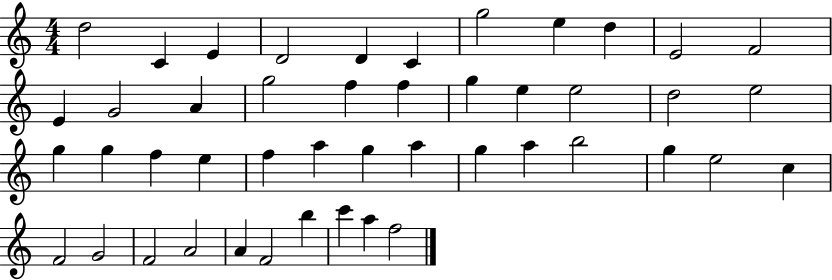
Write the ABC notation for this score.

X:1
T:
M:4/4
L:1/8
K:C
d4 C2 E2 | D4 D2 C2 | g4 e2 d2 | E4 F4 |
E2 G4 A2 | g4 f2 f2 | g2 e2 e4 | d4 e4 |
g2 g2 f2 e2 | f2 a2 g2 a2 | g2 a2 b4 | g2 e4 c2 |
F4 G4 | F4 A4 | A2 F4 b2 | c'2 a2 f4 |]